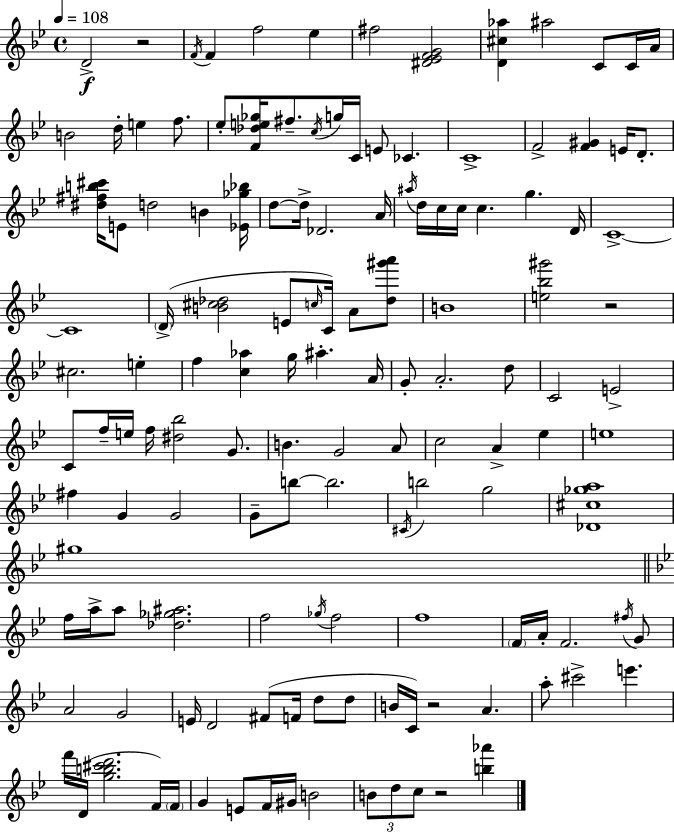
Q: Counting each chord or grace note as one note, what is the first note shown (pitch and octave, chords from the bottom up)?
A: D4